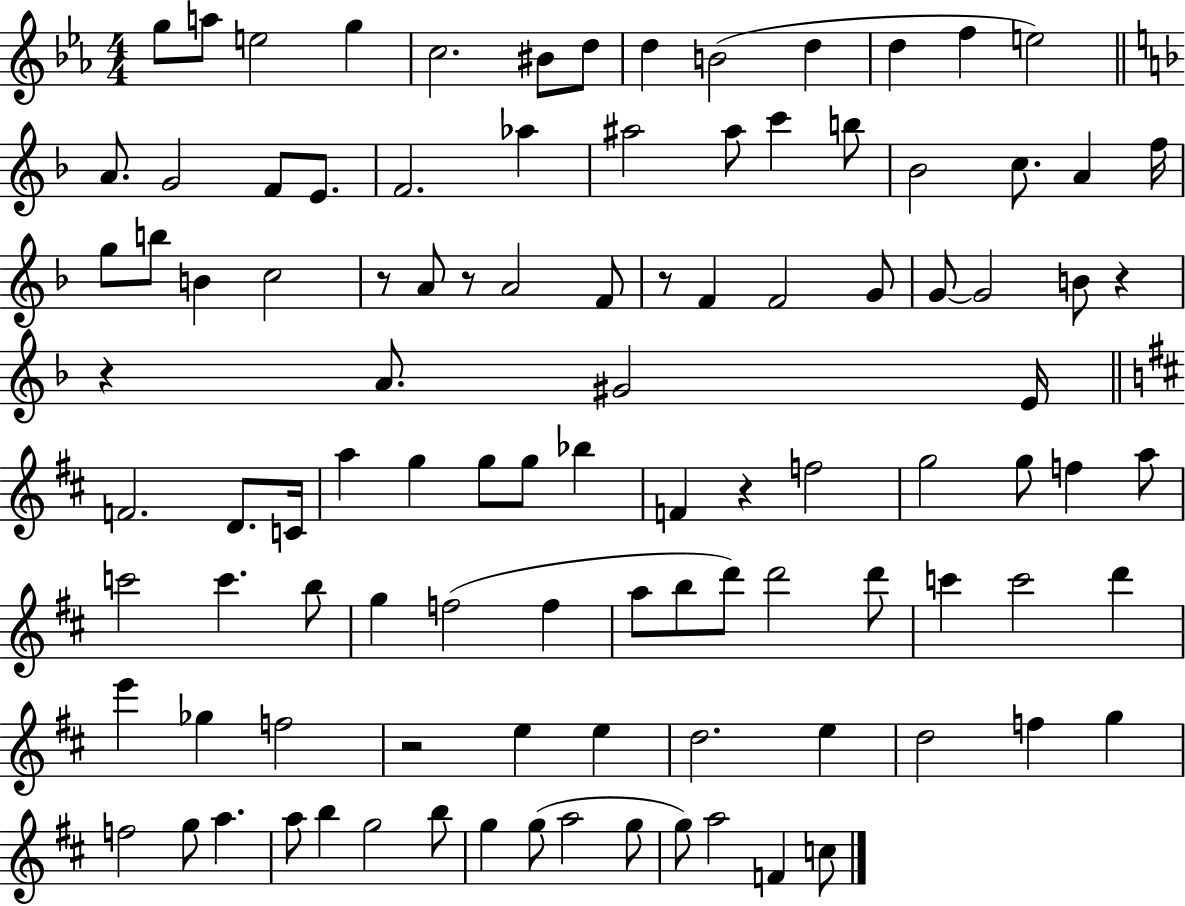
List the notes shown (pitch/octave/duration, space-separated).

G5/e A5/e E5/h G5/q C5/h. B#4/e D5/e D5/q B4/h D5/q D5/q F5/q E5/h A4/e. G4/h F4/e E4/e. F4/h. Ab5/q A#5/h A#5/e C6/q B5/e Bb4/h C5/e. A4/q F5/s G5/e B5/e B4/q C5/h R/e A4/e R/e A4/h F4/e R/e F4/q F4/h G4/e G4/e G4/h B4/e R/q R/q A4/e. G#4/h E4/s F4/h. D4/e. C4/s A5/q G5/q G5/e G5/e Bb5/q F4/q R/q F5/h G5/h G5/e F5/q A5/e C6/h C6/q. B5/e G5/q F5/h F5/q A5/e B5/e D6/e D6/h D6/e C6/q C6/h D6/q E6/q Gb5/q F5/h R/h E5/q E5/q D5/h. E5/q D5/h F5/q G5/q F5/h G5/e A5/q. A5/e B5/q G5/h B5/e G5/q G5/e A5/h G5/e G5/e A5/h F4/q C5/e